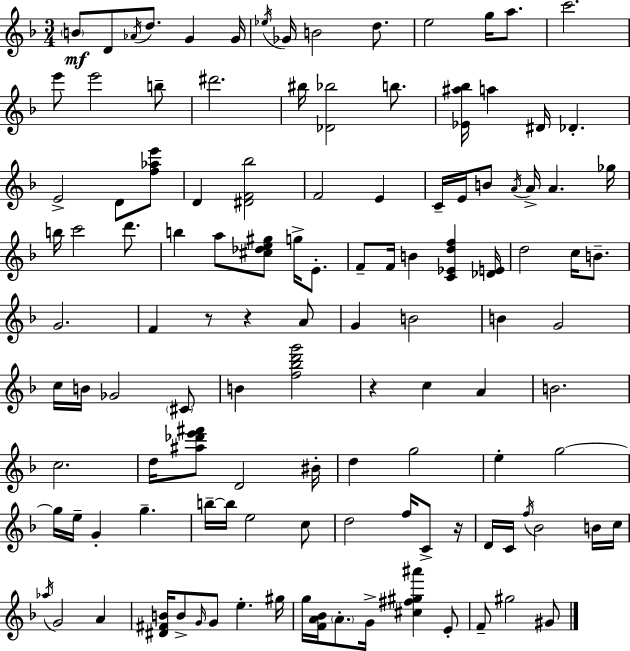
B4/e D4/e {Ab4/s} D5/e. G4/q G4/s {Eb5/s} Gb4/s B4/h D5/e. E5/h G5/s A5/e. C6/h. E6/e E6/h B5/e D#6/h. B#5/s [Db4,Bb5]/h B5/e. [Eb4,A#5,Bb5]/s A5/q D#4/s Db4/q. E4/h D4/e [F5,Ab5,E6]/e D4/q [D#4,F4,Bb5]/h F4/h E4/q C4/s E4/s B4/e {A4/s} A4/s A4/q. Gb5/s B5/s C6/h D6/e. B5/q A5/e [C#5,Db5,E5,G#5]/e G5/s E4/e. F4/e F4/s B4/q [C4,Eb4,D5,F5]/q [Db4,E4]/s D5/h C5/s B4/e. G4/h. F4/q R/e R/q A4/e G4/q B4/h B4/q G4/h C5/s B4/s Gb4/h C#4/e B4/q [F5,Bb5,D6,G6]/h R/q C5/q A4/q B4/h. C5/h. D5/s [A#5,Db6,E6,F#6]/e D4/h B#4/s D5/q G5/h E5/q G5/h G5/s E5/s G4/q G5/q. B5/s B5/s E5/h C5/e D5/h F5/s C4/e R/s D4/s C4/s {F5/s} Bb4/h B4/s C5/s {Ab5/s} G4/h A4/q [D#4,F#4,B4]/s B4/e {G4/s} G4/e E5/q. G#5/s G5/s [F4,A4,Bb4]/s A4/e. G4/s [C#5,F#5,G#5,A#6]/q E4/e F4/e G#5/h G#4/e